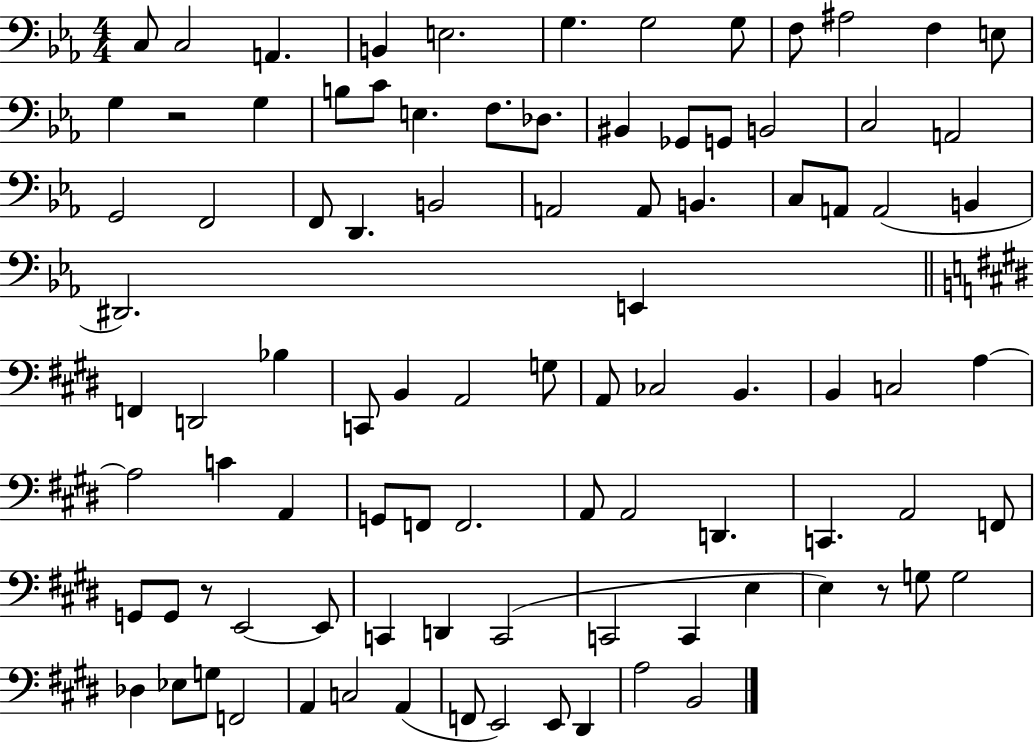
X:1
T:
M:4/4
L:1/8
K:Eb clef=bass
C, C,4 =A,,3 | =B,,2 =E,6 | G,3 G,4 G, | F, ^A,4 F,2 =E, |
G,2 z4 G,2 | =B, C =E,3 F,3/2 _D,3/2 | ^B,,2 _G,, =G,, =B,,4 | C,4 =A,,4 |
G,,4 F,,4 | F,, D,,3 =B,,4 | =A,,4 =A,, =B,,3 | C, =A,, (=A,,4 =B,,2 |
^D,,6) =E,,2 ||
K:E clef=bass
=F,,2 =D,,4 _B,2 | =C,, B,,2 A,,4 =G, | A,, _C,4 B,,3 | B,,2 =C,4 A,2- |
A,4 =C2 A,,2 | =G,, =F,, =F,,6 | A,, A,,4 =D,,3 | =C,,3 A,,4 =F,, |
=G,, =G,, z E,,4- E,, | =C,,2 =D,,2 (=C,,4 | =C,,4 =C,,2 E,2 | E,2) z =G, =G,4 |
_D,2 _E, =G, =F,,4 | A,,2 =C,4 (A,,2 | =F,, E,,4) E,, D,,2 | A,4 B,,4 |]